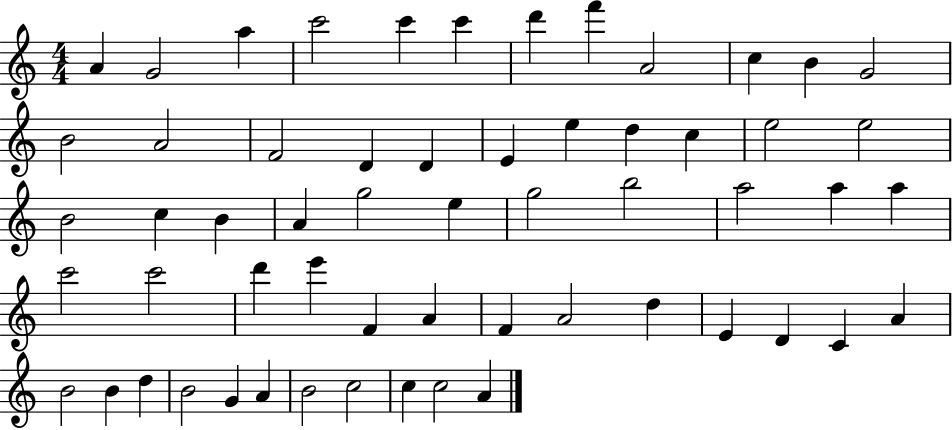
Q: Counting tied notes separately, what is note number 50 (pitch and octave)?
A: D5